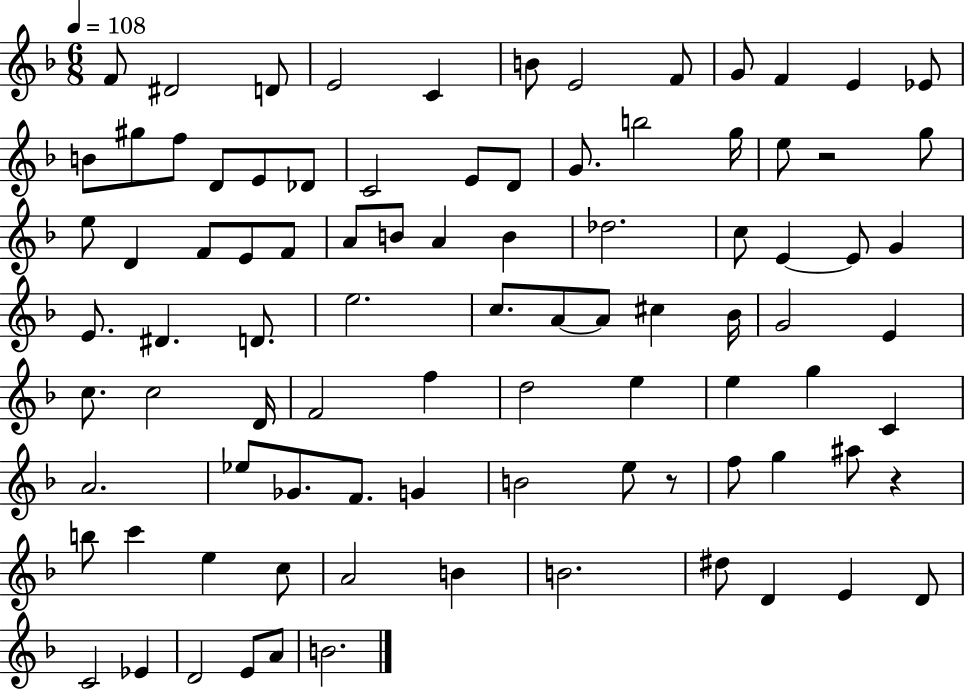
F4/e D#4/h D4/e E4/h C4/q B4/e E4/h F4/e G4/e F4/q E4/q Eb4/e B4/e G#5/e F5/e D4/e E4/e Db4/e C4/h E4/e D4/e G4/e. B5/h G5/s E5/e R/h G5/e E5/e D4/q F4/e E4/e F4/e A4/e B4/e A4/q B4/q Db5/h. C5/e E4/q E4/e G4/q E4/e. D#4/q. D4/e. E5/h. C5/e. A4/e A4/e C#5/q Bb4/s G4/h E4/q C5/e. C5/h D4/s F4/h F5/q D5/h E5/q E5/q G5/q C4/q A4/h. Eb5/e Gb4/e. F4/e. G4/q B4/h E5/e R/e F5/e G5/q A#5/e R/q B5/e C6/q E5/q C5/e A4/h B4/q B4/h. D#5/e D4/q E4/q D4/e C4/h Eb4/q D4/h E4/e A4/e B4/h.